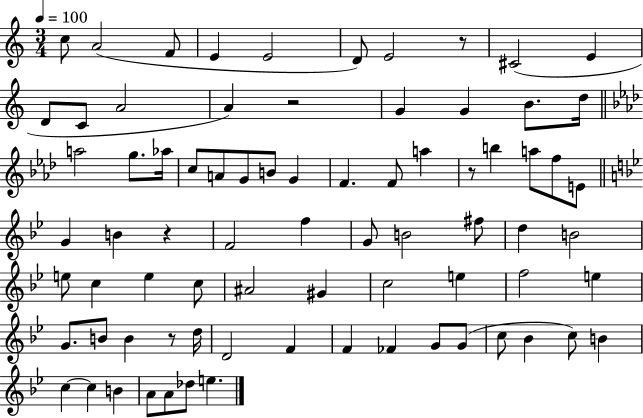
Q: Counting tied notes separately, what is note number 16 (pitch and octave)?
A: B4